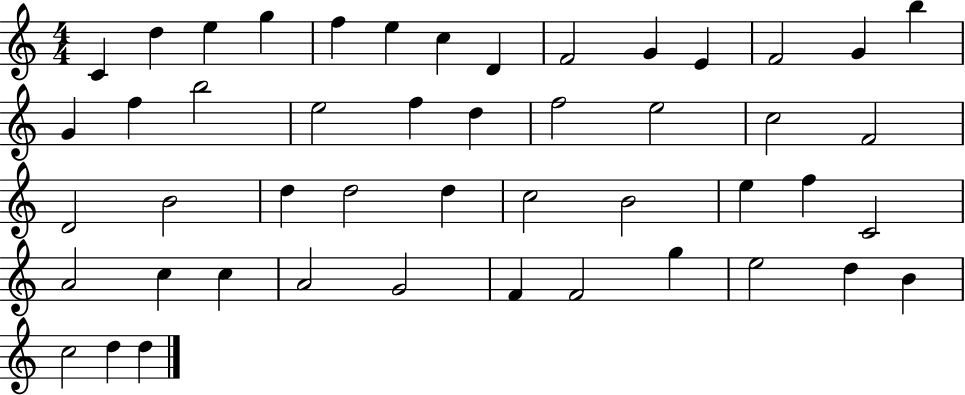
{
  \clef treble
  \numericTimeSignature
  \time 4/4
  \key c \major
  c'4 d''4 e''4 g''4 | f''4 e''4 c''4 d'4 | f'2 g'4 e'4 | f'2 g'4 b''4 | \break g'4 f''4 b''2 | e''2 f''4 d''4 | f''2 e''2 | c''2 f'2 | \break d'2 b'2 | d''4 d''2 d''4 | c''2 b'2 | e''4 f''4 c'2 | \break a'2 c''4 c''4 | a'2 g'2 | f'4 f'2 g''4 | e''2 d''4 b'4 | \break c''2 d''4 d''4 | \bar "|."
}